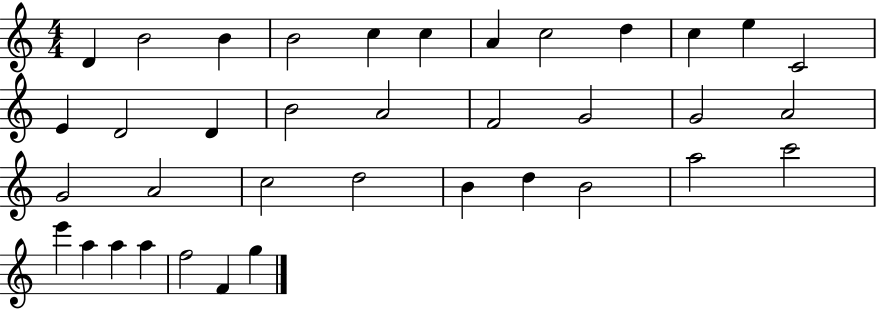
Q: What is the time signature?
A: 4/4